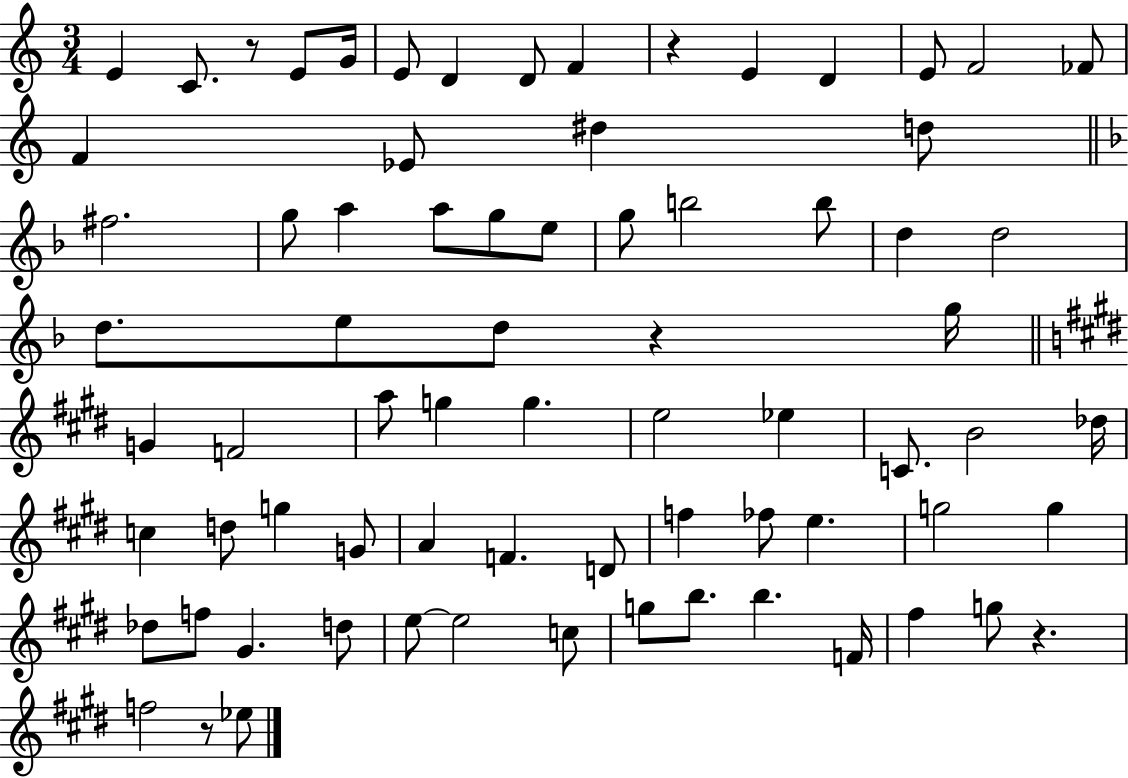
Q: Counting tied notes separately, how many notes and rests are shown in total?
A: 74